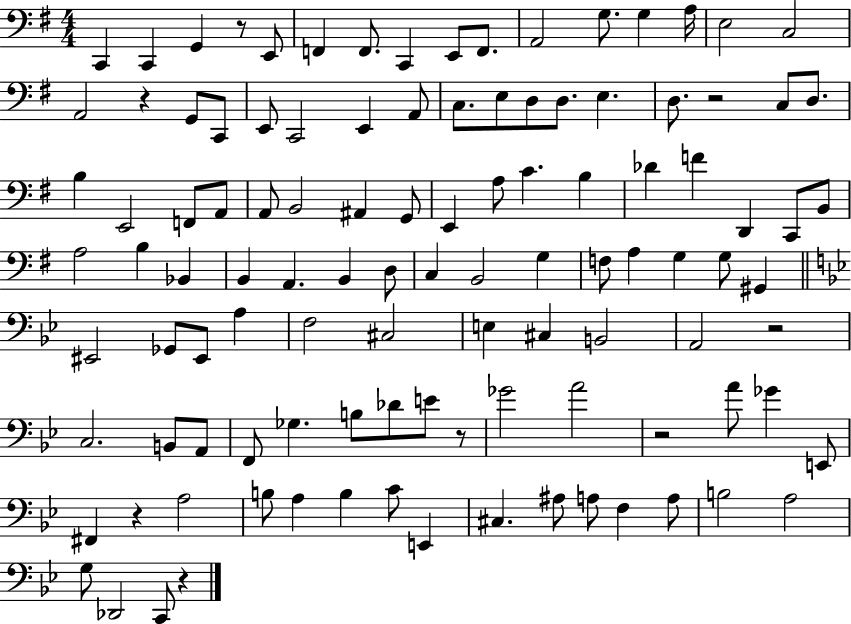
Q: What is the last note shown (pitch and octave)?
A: C2